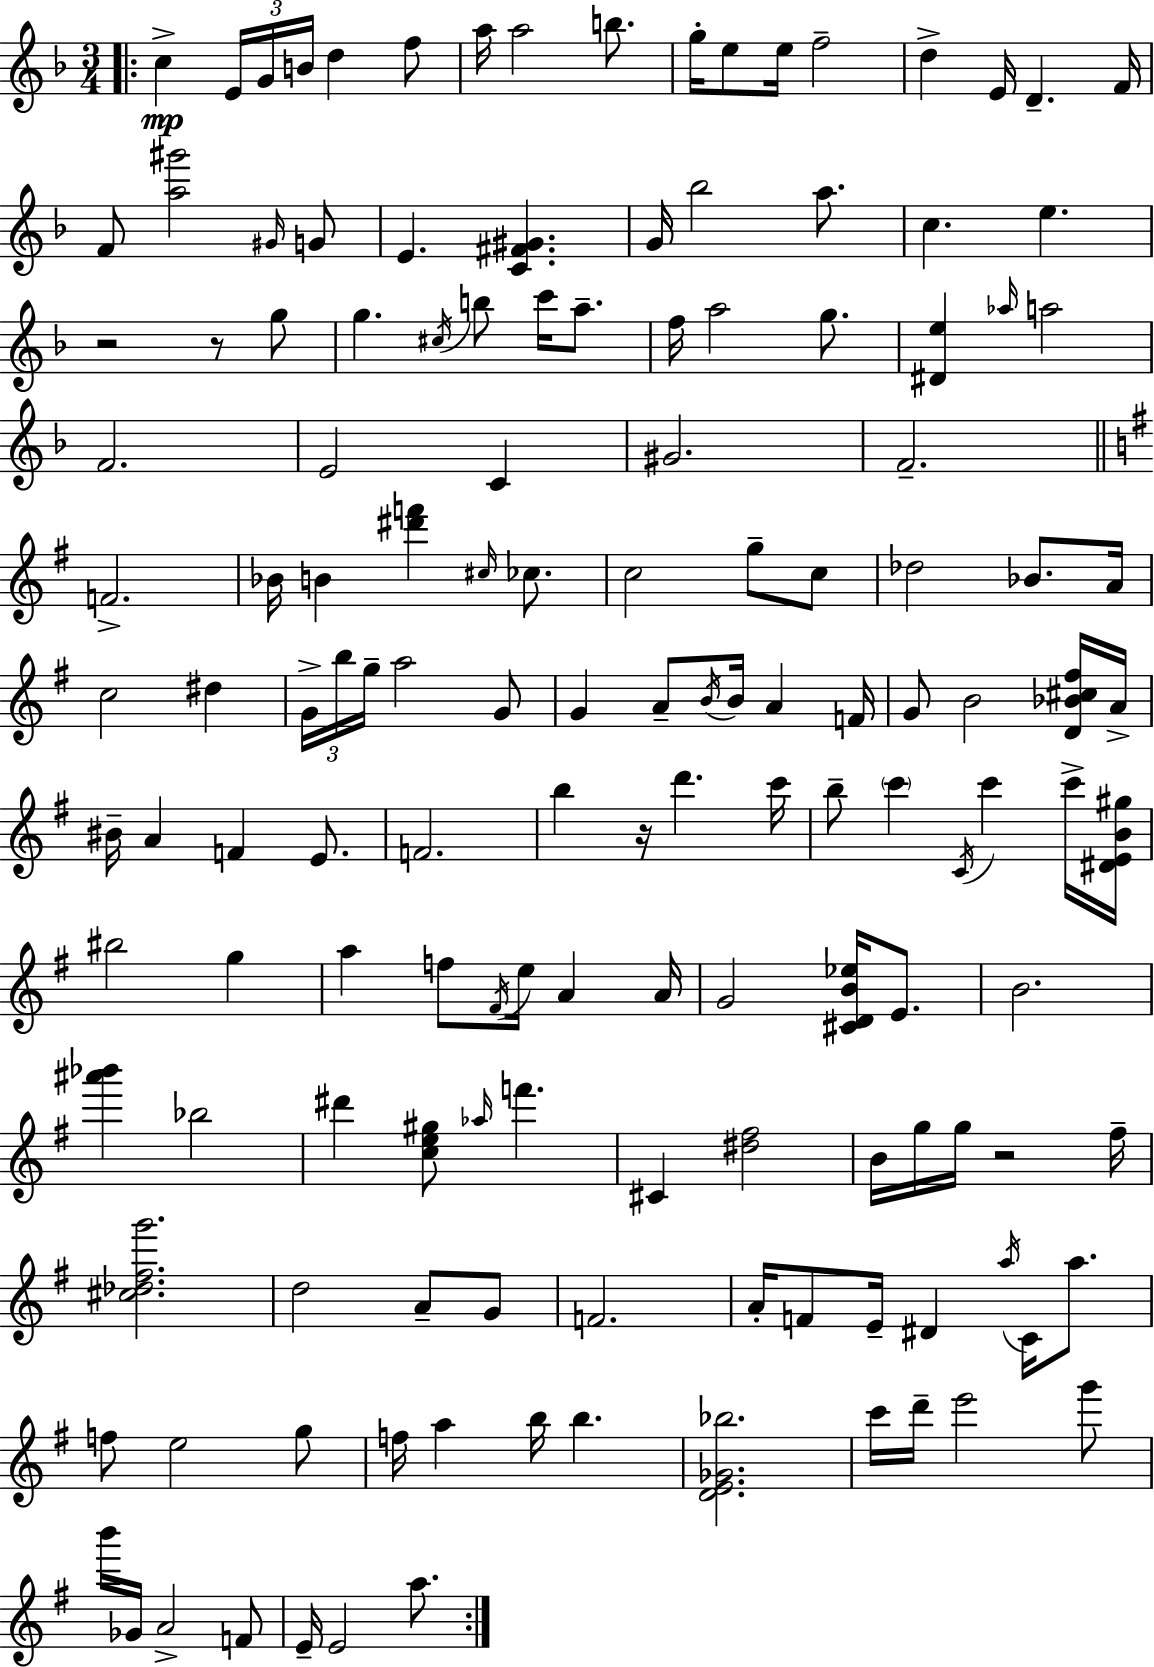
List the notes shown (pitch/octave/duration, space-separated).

C5/q 3(E4/s G4/s B4/s) D5/q F5/e A5/s A5/h B5/e. G5/s E5/e E5/s F5/h D5/q E4/s D4/q. F4/s F4/e [A5,G#6]/h {G#4/s} G4/e E4/q. [C4,F#4,G#4]/q. G4/s Bb5/h A5/e. C5/q. E5/q. R/h R/e G5/e G5/q. {C#5/s} B5/e C6/s A5/e. F5/s A5/h G5/e. [D#4,E5]/q {Ab5/s} A5/h F4/h. E4/h C4/q G#4/h. F4/h. F4/h. Bb4/s B4/q [D#6,F6]/q {C#5/s} Cb5/e. C5/h G5/e C5/e Db5/h Bb4/e. A4/s C5/h D#5/q 3(G4/s B5/s G5/s) A5/h G4/e G4/q A4/e {B4/s} B4/s A4/q F4/s G4/e B4/h [D4,Bb4,C#5,F#5]/s A4/s B#4/s A4/q F4/q E4/e. F4/h. B5/q R/s D6/q. C6/s B5/e C6/q {C4/s} C6/q C6/s [D#4,E4,B4,G#5]/s B#5/h G5/q A5/q F5/e {F#4/s} E5/s A4/q A4/s G4/h [C#4,D4,B4,Eb5]/s E4/e. B4/h. [A#6,Bb6]/q Bb5/h D#6/q [C5,E5,G#5]/e {Ab5/s} F6/q. C#4/q [D#5,F#5]/h B4/s G5/s G5/s R/h F#5/s [C#5,Db5,F#5,G6]/h. D5/h A4/e G4/e F4/h. A4/s F4/e E4/s D#4/q {A5/s} C4/s A5/e. F5/e E5/h G5/e F5/s A5/q B5/s B5/q. [D4,E4,Gb4,Bb5]/h. C6/s D6/s E6/h G6/e B6/s Gb4/s A4/h F4/e E4/s E4/h A5/e.